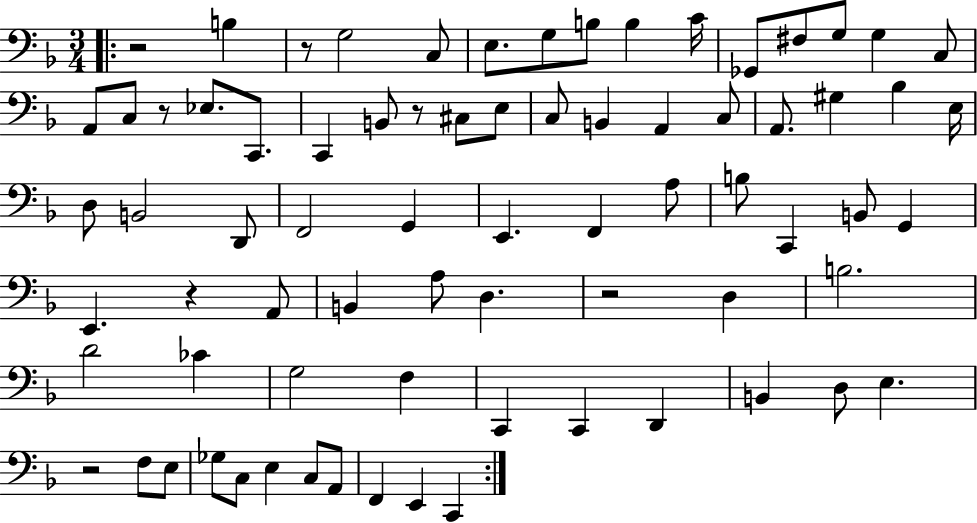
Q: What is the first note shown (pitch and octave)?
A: B3